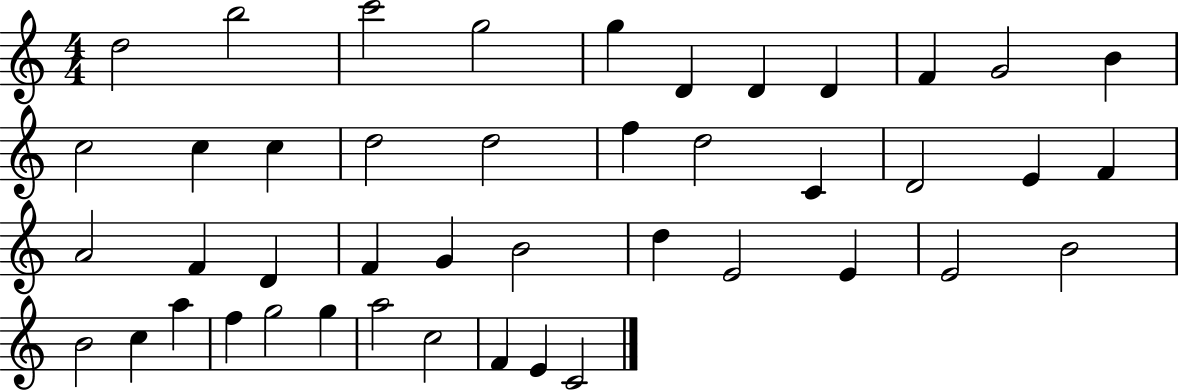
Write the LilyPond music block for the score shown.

{
  \clef treble
  \numericTimeSignature
  \time 4/4
  \key c \major
  d''2 b''2 | c'''2 g''2 | g''4 d'4 d'4 d'4 | f'4 g'2 b'4 | \break c''2 c''4 c''4 | d''2 d''2 | f''4 d''2 c'4 | d'2 e'4 f'4 | \break a'2 f'4 d'4 | f'4 g'4 b'2 | d''4 e'2 e'4 | e'2 b'2 | \break b'2 c''4 a''4 | f''4 g''2 g''4 | a''2 c''2 | f'4 e'4 c'2 | \break \bar "|."
}